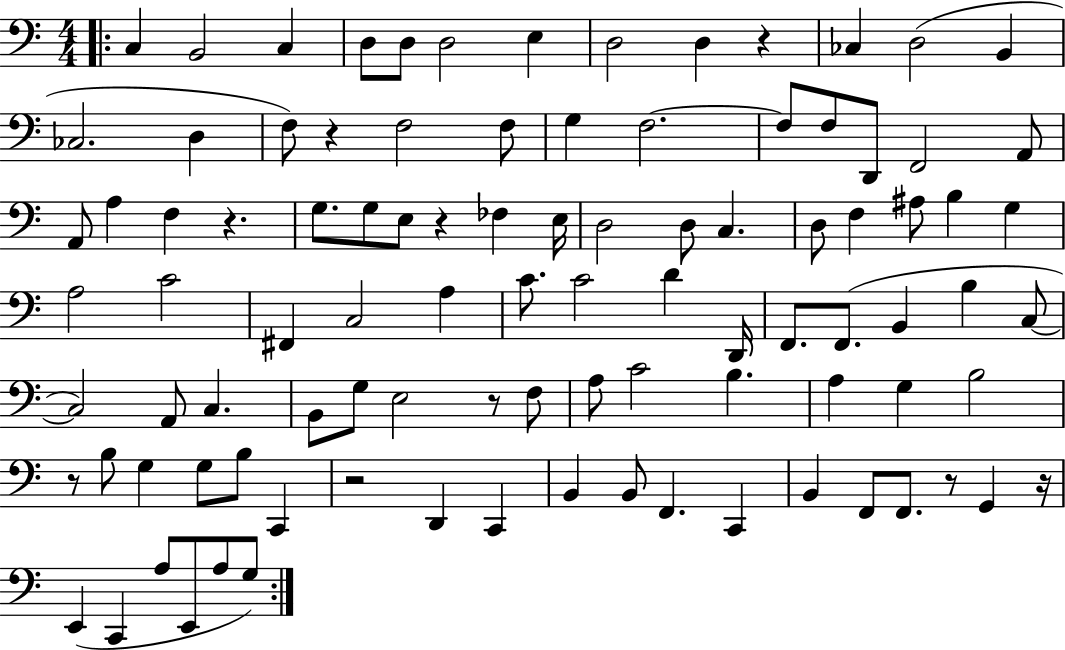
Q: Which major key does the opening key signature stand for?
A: C major